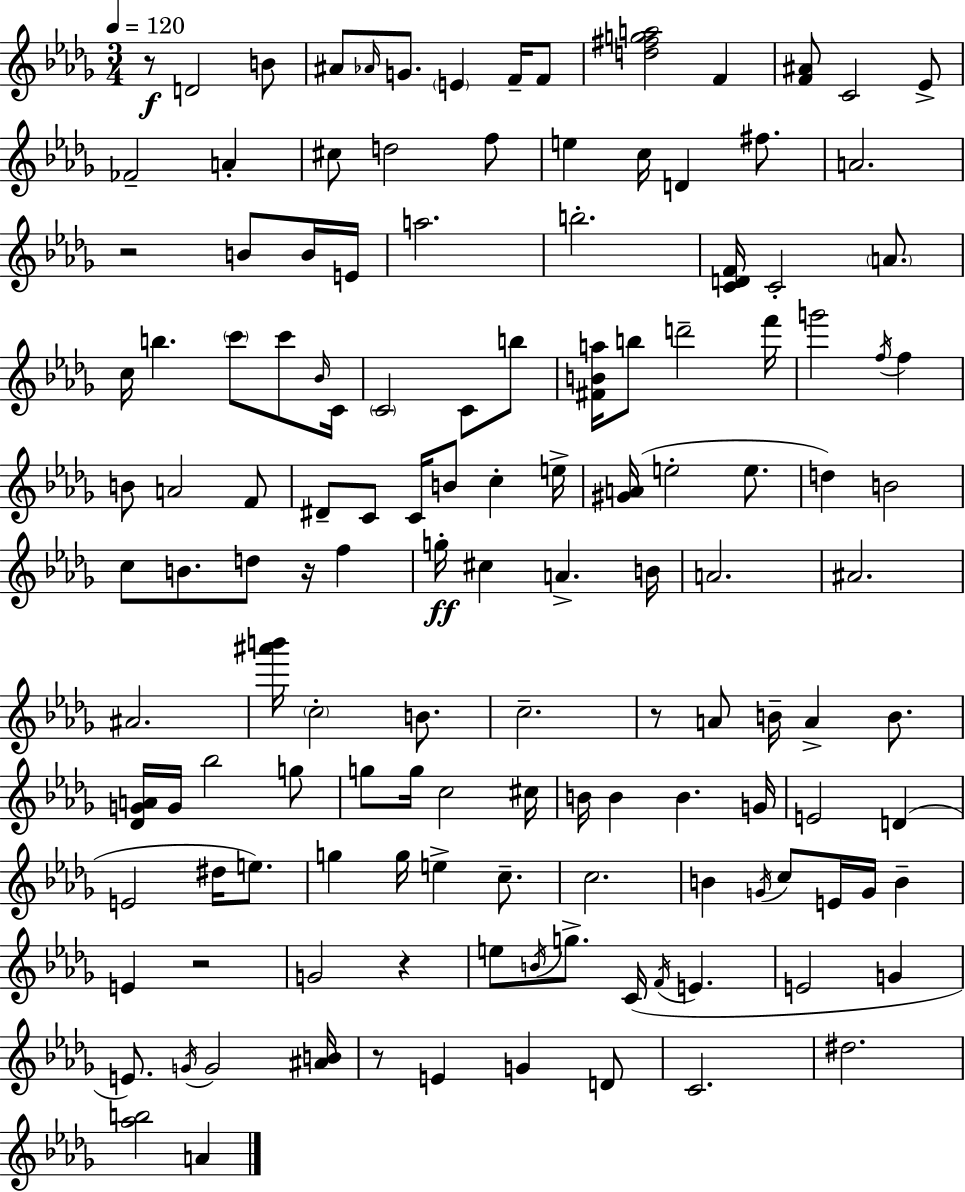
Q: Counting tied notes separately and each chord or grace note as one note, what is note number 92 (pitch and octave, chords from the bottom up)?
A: G4